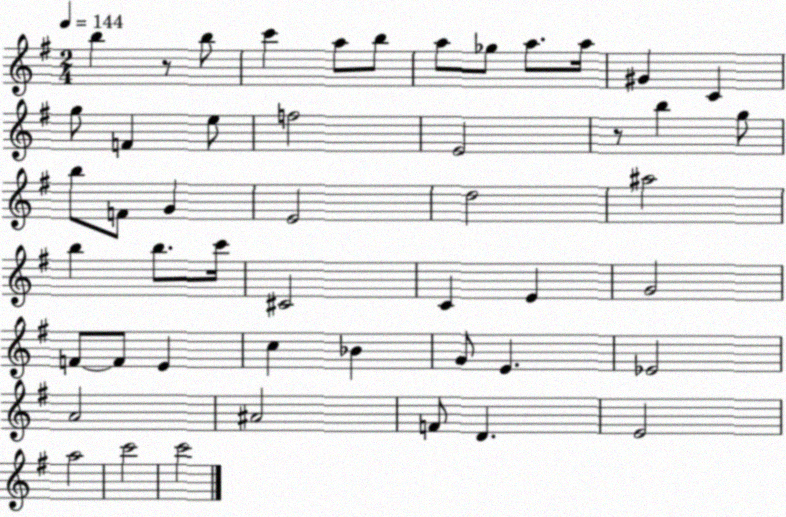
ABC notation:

X:1
T:
M:2/4
L:1/8
Q:1/4=144
K:G
b2 z b | c'2 a b | a _g a3/2 a/2 | ^G2 C2 |
g =F2 e | =f4 | E4 | z b2 g |
b =F G2 | E4 | d4 | ^a4 |
b2 b3/2 c'/2 | ^C4 | C2 E2 | G4 |
=F- =F E2 | c2 _B2 | G E3 | _E4 |
A4 | ^A4 | =F D3 | E4 |
a4 | c'4 | c'4 |]